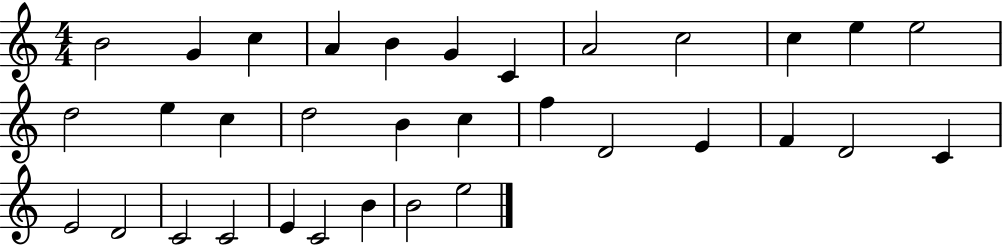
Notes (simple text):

B4/h G4/q C5/q A4/q B4/q G4/q C4/q A4/h C5/h C5/q E5/q E5/h D5/h E5/q C5/q D5/h B4/q C5/q F5/q D4/h E4/q F4/q D4/h C4/q E4/h D4/h C4/h C4/h E4/q C4/h B4/q B4/h E5/h